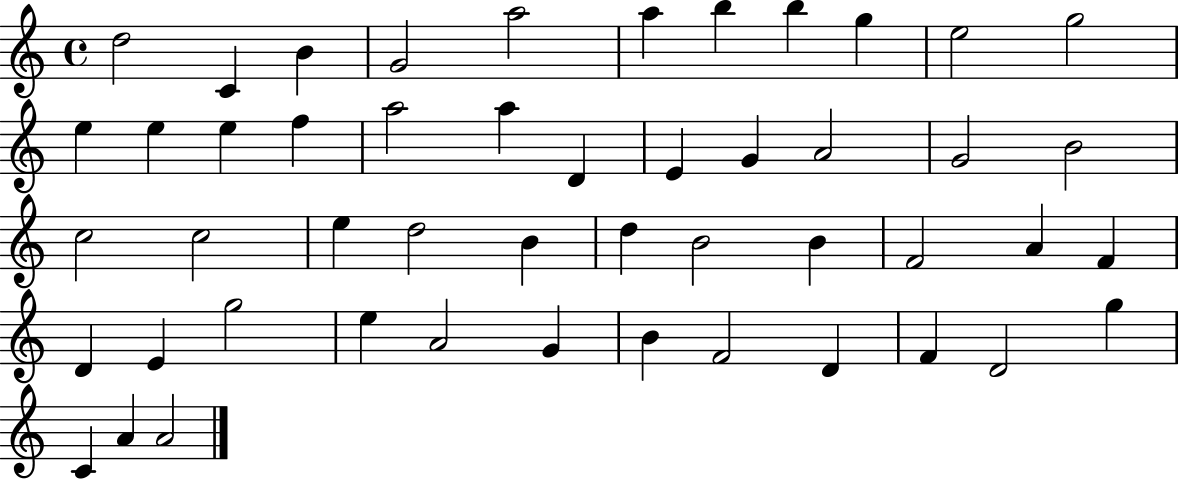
X:1
T:
M:C
L:1/8
K:C
d4 C2 B2 | G4 a4 | a2 b2 b2 g2 | e4 g4 |
e2 e2 e2 f2 | a4 a2 D2 | E2 G2 A4 | G4 B4 |
c4 c4 | e2 d4 B2 | d2 B4 B2 | F4 A2 F2 |
D2 E2 g4 | e2 A4 G2 | B2 F4 D2 | F2 D4 g2 |
C2 A2 A4 |]